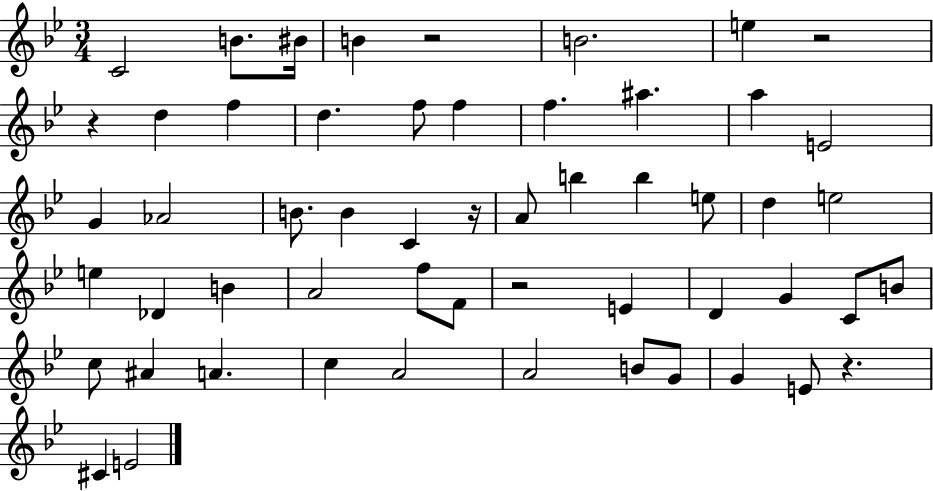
C4/h B4/e. B#4/s B4/q R/h B4/h. E5/q R/h R/q D5/q F5/q D5/q. F5/e F5/q F5/q. A#5/q. A5/q E4/h G4/q Ab4/h B4/e. B4/q C4/q R/s A4/e B5/q B5/q E5/e D5/q E5/h E5/q Db4/q B4/q A4/h F5/e F4/e R/h E4/q D4/q G4/q C4/e B4/e C5/e A#4/q A4/q. C5/q A4/h A4/h B4/e G4/e G4/q E4/e R/q. C#4/q E4/h